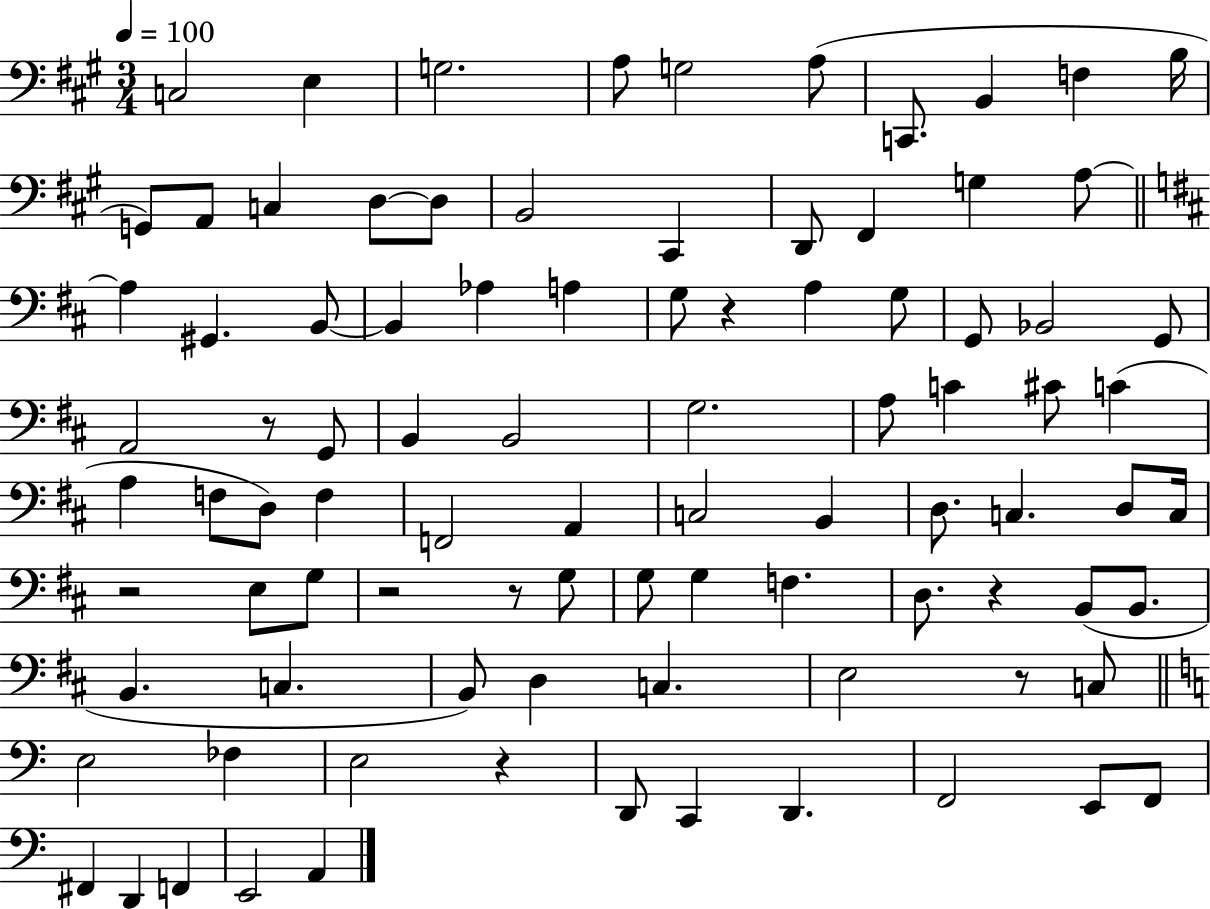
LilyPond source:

{
  \clef bass
  \numericTimeSignature
  \time 3/4
  \key a \major
  \tempo 4 = 100
  c2 e4 | g2. | a8 g2 a8( | c,8. b,4 f4 b16 | \break g,8) a,8 c4 d8~ d8 | b,2 cis,4 | d,8 fis,4 g4 a8~ | \bar "||" \break \key d \major a4 gis,4. b,8~ | b,4 aes4 a4 | g8 r4 a4 g8 | g,8 bes,2 g,8 | \break a,2 r8 g,8 | b,4 b,2 | g2. | a8 c'4 cis'8 c'4( | \break a4 f8 d8) f4 | f,2 a,4 | c2 b,4 | d8. c4. d8 c16 | \break r2 e8 g8 | r2 r8 g8 | g8 g4 f4. | d8. r4 b,8( b,8. | \break b,4. c4. | b,8) d4 c4. | e2 r8 c8 | \bar "||" \break \key c \major e2 fes4 | e2 r4 | d,8 c,4 d,4. | f,2 e,8 f,8 | \break fis,4 d,4 f,4 | e,2 a,4 | \bar "|."
}